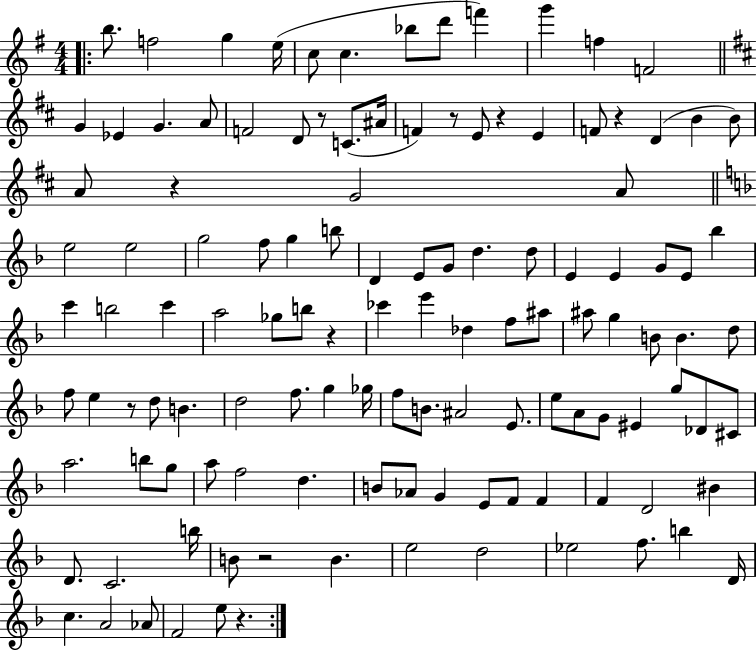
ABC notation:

X:1
T:
M:4/4
L:1/8
K:G
|: b3/2 =f4 g2 (e/2 | c c3 _b d' =f'2) | g'2 =f2 =F4 ||
K:Bm
G2 _E2 G3 A | =F4 D z (=C3/2 ^A/2 | =F2) z E z2 E2 | =F z2 (D2 B2 B) |
A z2 G4 A ||
K:F
e4 e4 | g4 f g2 =b | D2 E G d3 d | E2 E2 G E b2 |
c'2 =b4 c'2 | a4 _g =b z2 | _c'2 e'2 _d2 f ^a | ^a g2 =B =B3 d |
f e2 z d =B3 | d4 f3/2 g2 _g/2 | f =B3/2 ^A4 E3/2 | e A G ^E2 g _D ^C |
a6 =b g | a f4 d3 | =B _A G2 E F F2 | F2 D4 ^B2 |
D3/2 C6 =b/2 | =B z4 =B3 | e4 d4 | _e4 f3/2 =b2 D/2 |
c3 A4 _A | F4 e z3 :|